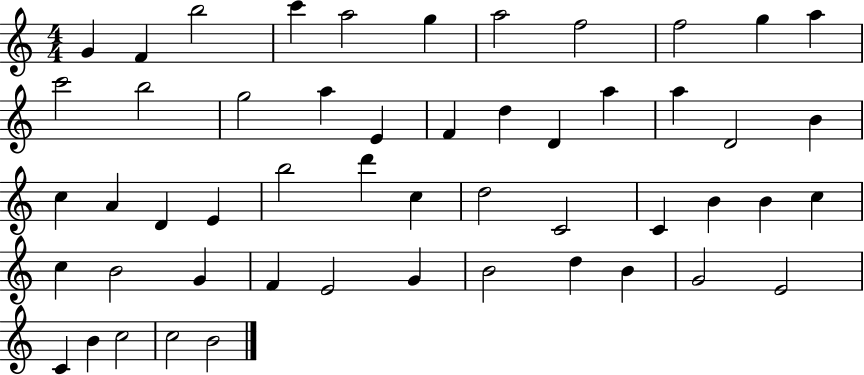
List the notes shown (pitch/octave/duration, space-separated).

G4/q F4/q B5/h C6/q A5/h G5/q A5/h F5/h F5/h G5/q A5/q C6/h B5/h G5/h A5/q E4/q F4/q D5/q D4/q A5/q A5/q D4/h B4/q C5/q A4/q D4/q E4/q B5/h D6/q C5/q D5/h C4/h C4/q B4/q B4/q C5/q C5/q B4/h G4/q F4/q E4/h G4/q B4/h D5/q B4/q G4/h E4/h C4/q B4/q C5/h C5/h B4/h